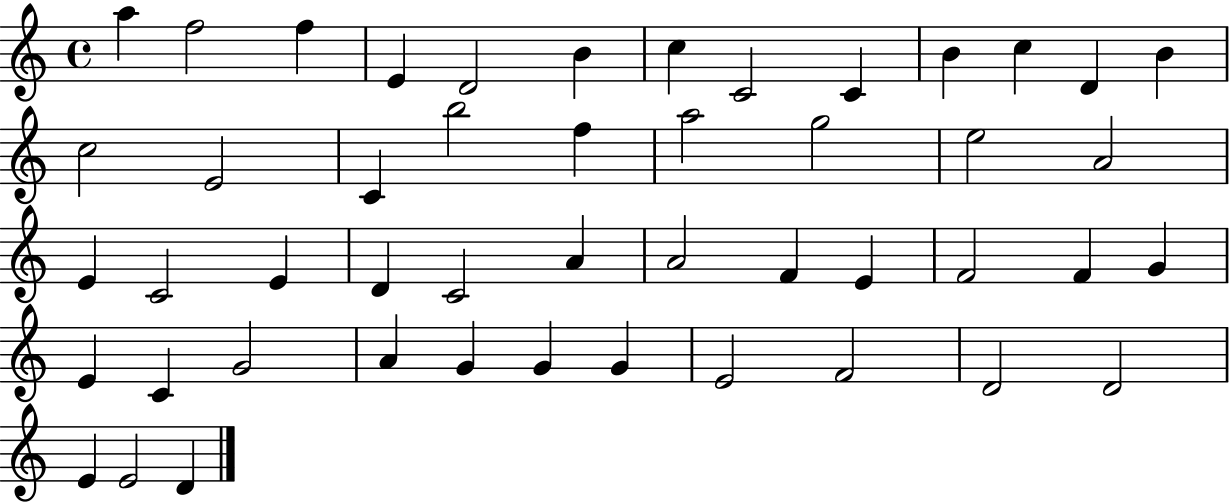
{
  \clef treble
  \time 4/4
  \defaultTimeSignature
  \key c \major
  a''4 f''2 f''4 | e'4 d'2 b'4 | c''4 c'2 c'4 | b'4 c''4 d'4 b'4 | \break c''2 e'2 | c'4 b''2 f''4 | a''2 g''2 | e''2 a'2 | \break e'4 c'2 e'4 | d'4 c'2 a'4 | a'2 f'4 e'4 | f'2 f'4 g'4 | \break e'4 c'4 g'2 | a'4 g'4 g'4 g'4 | e'2 f'2 | d'2 d'2 | \break e'4 e'2 d'4 | \bar "|."
}